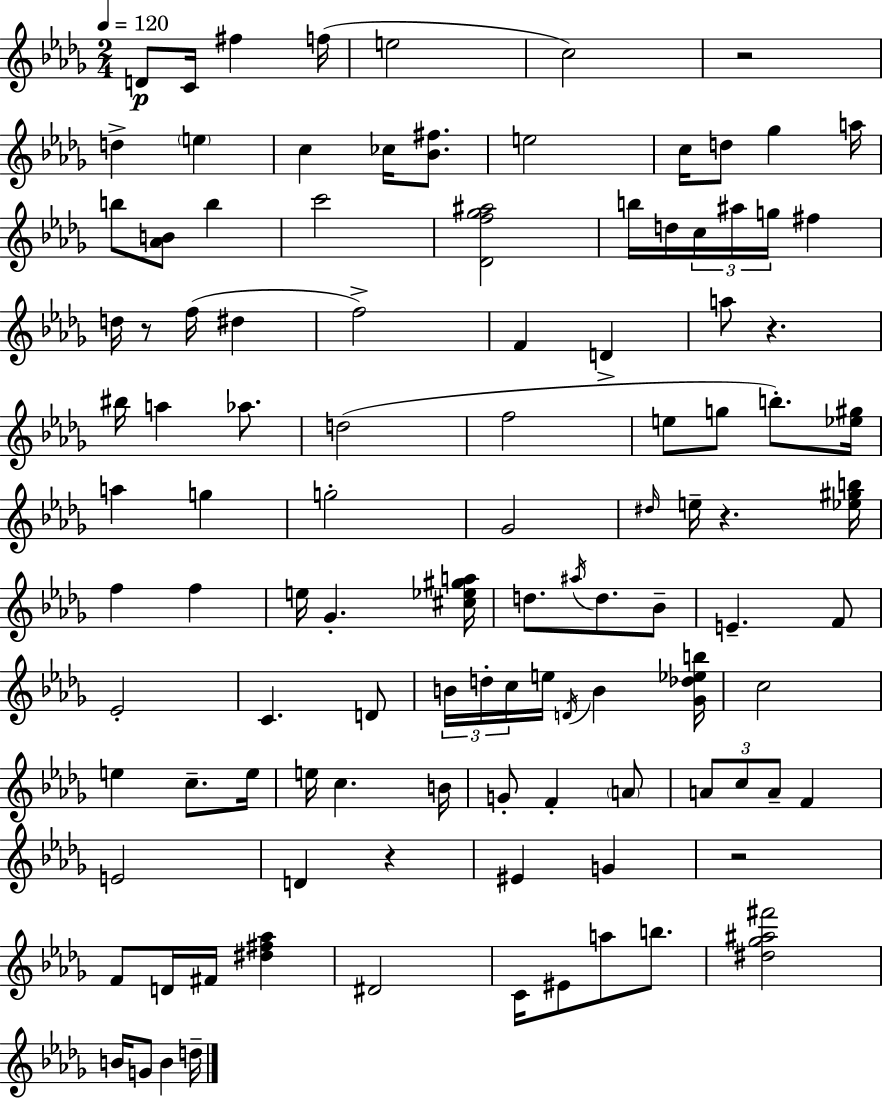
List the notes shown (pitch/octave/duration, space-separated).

D4/e C4/s F#5/q F5/s E5/h C5/h R/h D5/q E5/q C5/q Cb5/s [Bb4,F#5]/e. E5/h C5/s D5/e Gb5/q A5/s B5/e [Ab4,B4]/e B5/q C6/h [Db4,F5,Gb5,A#5]/h B5/s D5/s 3(C5/s A#5/s G5/s) F#5/q D5/s R/e F5/s D#5/q F5/h F4/q D4/q A5/e R/q. B#5/s A5/q Ab5/e. D5/h F5/h E5/e G5/e B5/e. [Eb5,G#5]/s A5/q G5/q G5/h Gb4/h {D#5/s} E5/s R/q. [Eb5,G#5,B5]/s F5/q F5/q E5/s Gb4/q. [C#5,Eb5,G#5,A5]/s D5/e. {A#5/s} D5/e. Bb4/e E4/q. F4/e Eb4/h C4/q. D4/e 3(B4/s D5/s C5/s) E5/s {D4/s} B4/q [Gb4,Db5,Eb5,B5]/s C5/h E5/q C5/e. E5/s E5/s C5/q. B4/s G4/e F4/q A4/e 3(A4/e C5/e A4/e) F4/q E4/h D4/q R/q E#4/q G4/q R/h F4/e D4/s F#4/s [D#5,F#5,Ab5]/q D#4/h C4/s E#4/e A5/e B5/e. [D#5,Gb5,A#5,F#6]/h B4/s G4/e B4/q D5/s